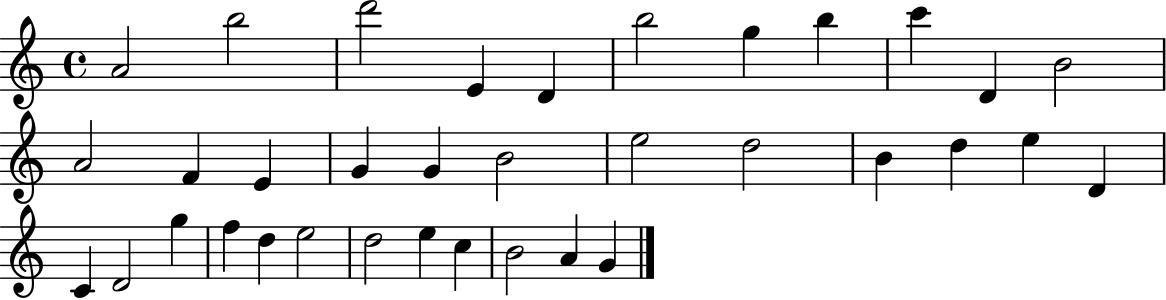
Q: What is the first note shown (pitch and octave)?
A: A4